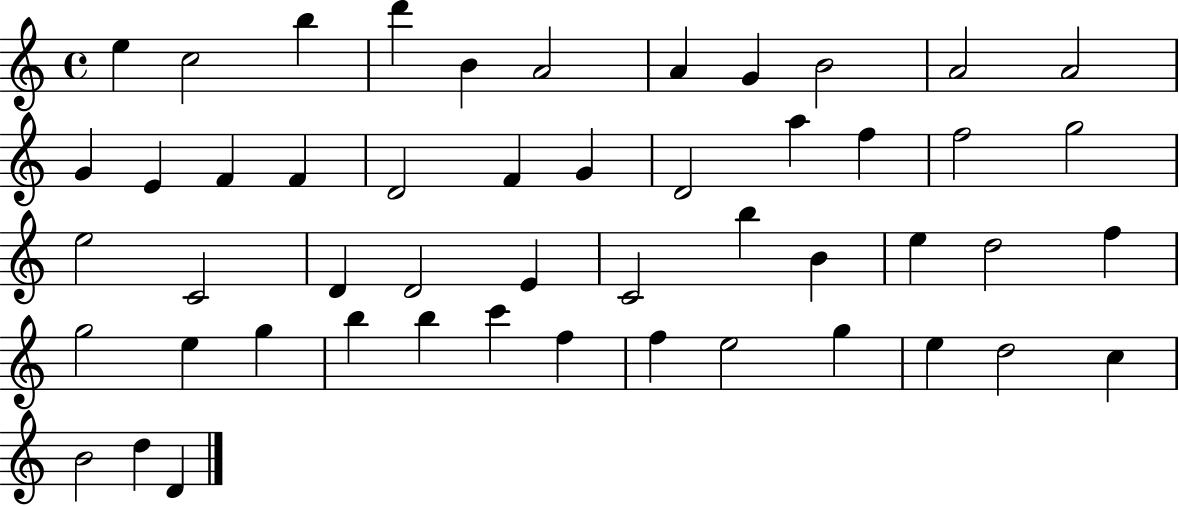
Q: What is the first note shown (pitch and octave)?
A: E5